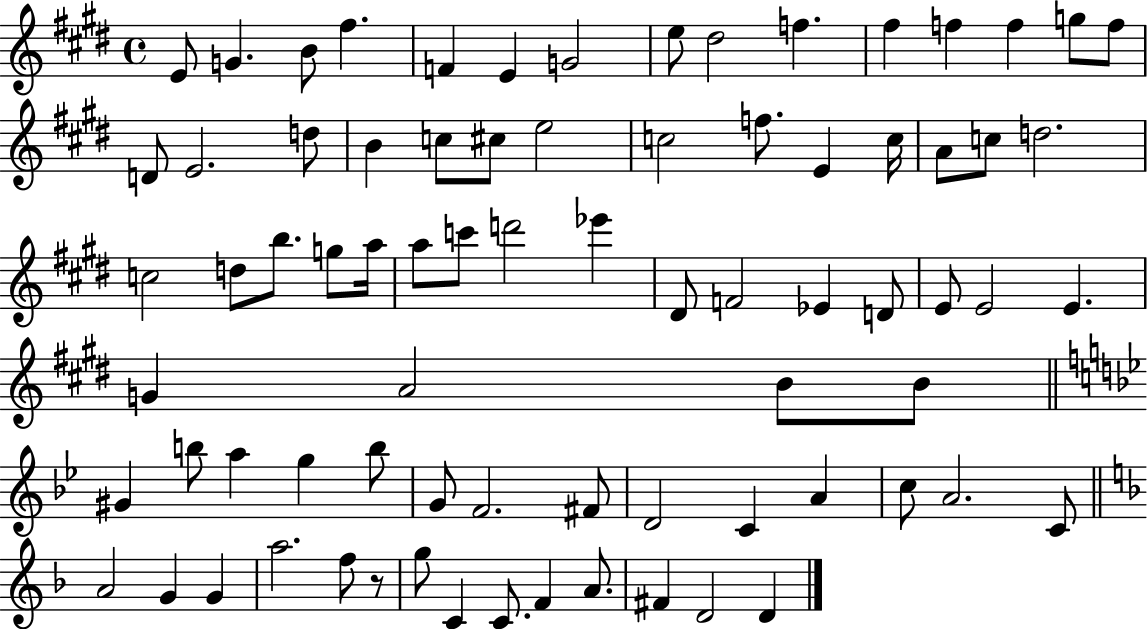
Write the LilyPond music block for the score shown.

{
  \clef treble
  \time 4/4
  \defaultTimeSignature
  \key e \major
  e'8 g'4. b'8 fis''4. | f'4 e'4 g'2 | e''8 dis''2 f''4. | fis''4 f''4 f''4 g''8 f''8 | \break d'8 e'2. d''8 | b'4 c''8 cis''8 e''2 | c''2 f''8. e'4 c''16 | a'8 c''8 d''2. | \break c''2 d''8 b''8. g''8 a''16 | a''8 c'''8 d'''2 ees'''4 | dis'8 f'2 ees'4 d'8 | e'8 e'2 e'4. | \break g'4 a'2 b'8 b'8 | \bar "||" \break \key g \minor gis'4 b''8 a''4 g''4 b''8 | g'8 f'2. fis'8 | d'2 c'4 a'4 | c''8 a'2. c'8 | \break \bar "||" \break \key f \major a'2 g'4 g'4 | a''2. f''8 r8 | g''8 c'4 c'8. f'4 a'8. | fis'4 d'2 d'4 | \break \bar "|."
}